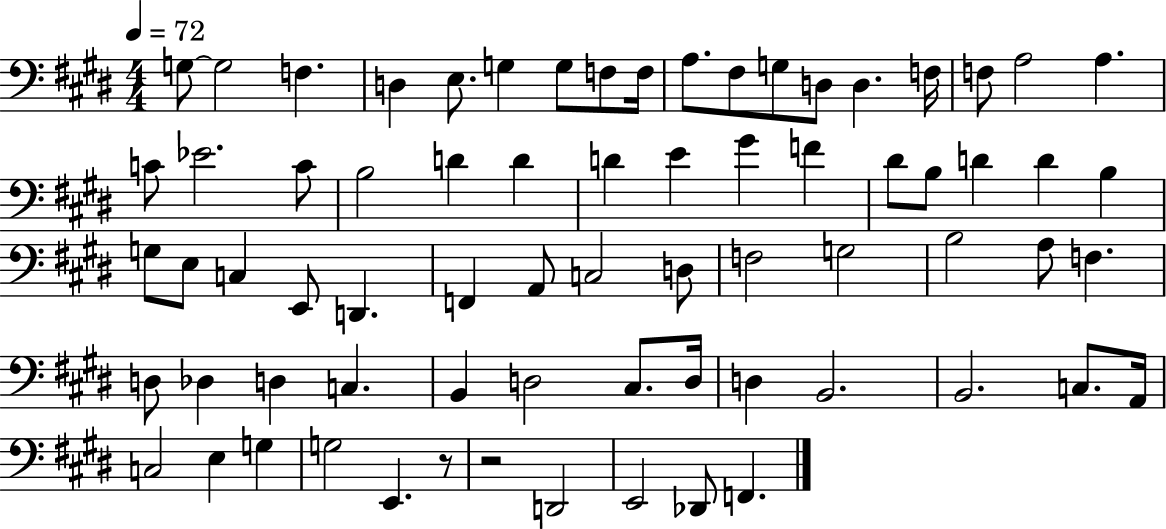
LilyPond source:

{
  \clef bass
  \numericTimeSignature
  \time 4/4
  \key e \major
  \tempo 4 = 72
  g8~ g2 f4. | d4 e8. g4 g8 f8 f16 | a8. fis8 g8 d8 d4. f16 | f8 a2 a4. | \break c'8 ees'2. c'8 | b2 d'4 d'4 | d'4 e'4 gis'4 f'4 | dis'8 b8 d'4 d'4 b4 | \break g8 e8 c4 e,8 d,4. | f,4 a,8 c2 d8 | f2 g2 | b2 a8 f4. | \break d8 des4 d4 c4. | b,4 d2 cis8. d16 | d4 b,2. | b,2. c8. a,16 | \break c2 e4 g4 | g2 e,4. r8 | r2 d,2 | e,2 des,8 f,4. | \break \bar "|."
}